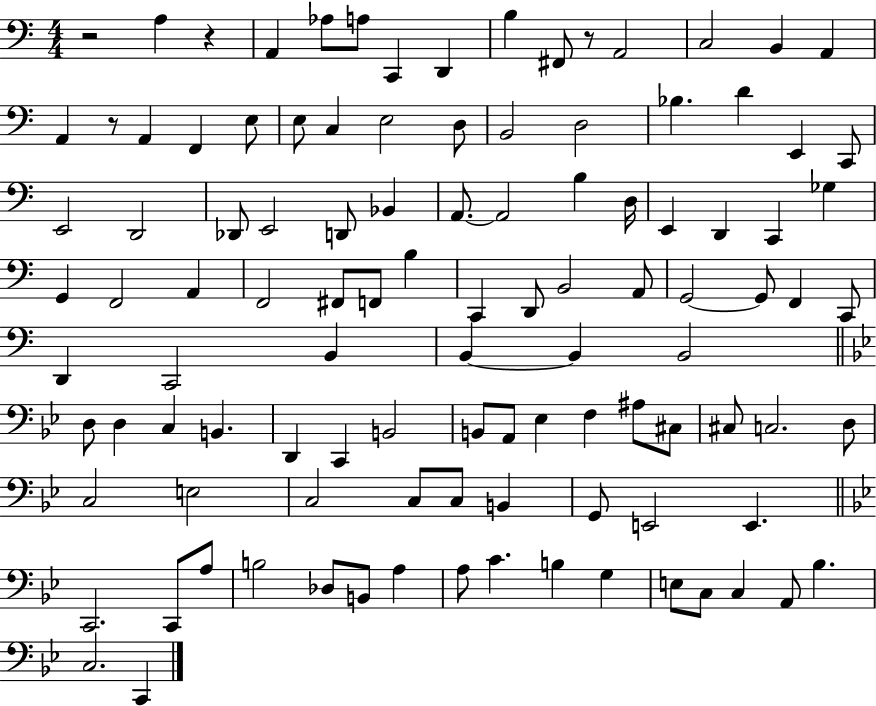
{
  \clef bass
  \numericTimeSignature
  \time 4/4
  \key c \major
  r2 a4 r4 | a,4 aes8 a8 c,4 d,4 | b4 fis,8 r8 a,2 | c2 b,4 a,4 | \break a,4 r8 a,4 f,4 e8 | e8 c4 e2 d8 | b,2 d2 | bes4. d'4 e,4 c,8 | \break e,2 d,2 | des,8 e,2 d,8 bes,4 | a,8.~ a,2 b4 d16 | e,4 d,4 c,4 ges4 | \break g,4 f,2 a,4 | f,2 fis,8 f,8 b4 | c,4 d,8 b,2 a,8 | g,2~ g,8 f,4 c,8 | \break d,4 c,2 b,4 | b,4~ b,4 b,2 | \bar "||" \break \key bes \major d8 d4 c4 b,4. | d,4 c,4 b,2 | b,8 a,8 ees4 f4 ais8 cis8 | cis8 c2. d8 | \break c2 e2 | c2 c8 c8 b,4 | g,8 e,2 e,4. | \bar "||" \break \key bes \major c,2. c,8 a8 | b2 des8 b,8 a4 | a8 c'4. b4 g4 | e8 c8 c4 a,8 bes4. | \break c2. c,4 | \bar "|."
}